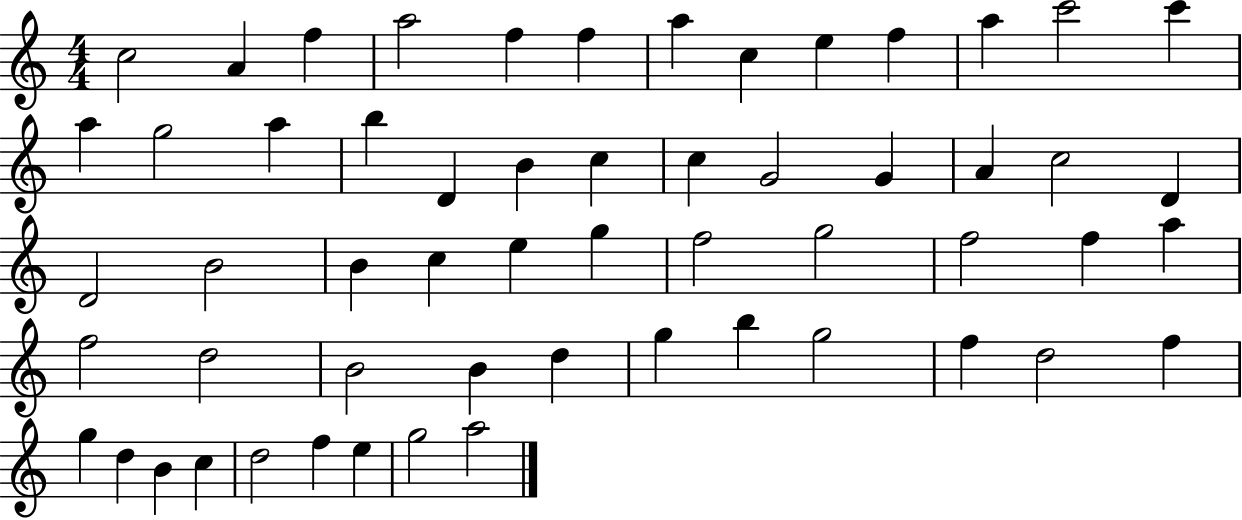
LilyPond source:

{
  \clef treble
  \numericTimeSignature
  \time 4/4
  \key c \major
  c''2 a'4 f''4 | a''2 f''4 f''4 | a''4 c''4 e''4 f''4 | a''4 c'''2 c'''4 | \break a''4 g''2 a''4 | b''4 d'4 b'4 c''4 | c''4 g'2 g'4 | a'4 c''2 d'4 | \break d'2 b'2 | b'4 c''4 e''4 g''4 | f''2 g''2 | f''2 f''4 a''4 | \break f''2 d''2 | b'2 b'4 d''4 | g''4 b''4 g''2 | f''4 d''2 f''4 | \break g''4 d''4 b'4 c''4 | d''2 f''4 e''4 | g''2 a''2 | \bar "|."
}